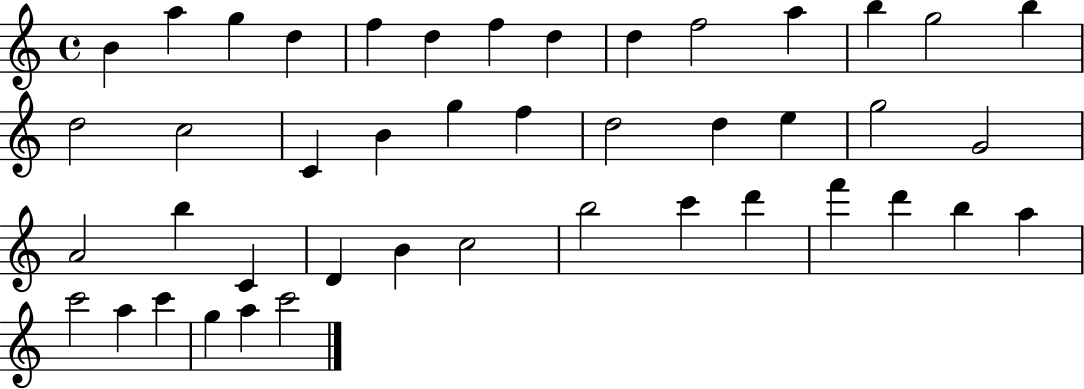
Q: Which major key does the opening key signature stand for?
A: C major